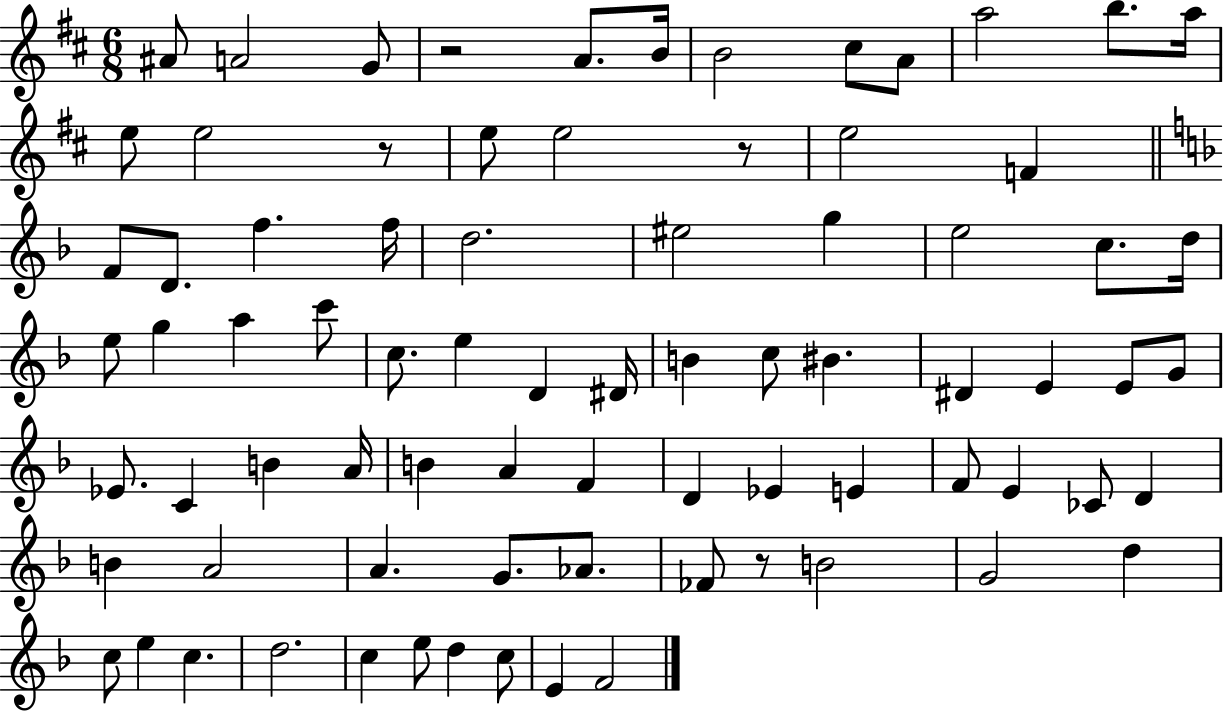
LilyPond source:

{
  \clef treble
  \numericTimeSignature
  \time 6/8
  \key d \major
  ais'8 a'2 g'8 | r2 a'8. b'16 | b'2 cis''8 a'8 | a''2 b''8. a''16 | \break e''8 e''2 r8 | e''8 e''2 r8 | e''2 f'4 | \bar "||" \break \key d \minor f'8 d'8. f''4. f''16 | d''2. | eis''2 g''4 | e''2 c''8. d''16 | \break e''8 g''4 a''4 c'''8 | c''8. e''4 d'4 dis'16 | b'4 c''8 bis'4. | dis'4 e'4 e'8 g'8 | \break ees'8. c'4 b'4 a'16 | b'4 a'4 f'4 | d'4 ees'4 e'4 | f'8 e'4 ces'8 d'4 | \break b'4 a'2 | a'4. g'8. aes'8. | fes'8 r8 b'2 | g'2 d''4 | \break c''8 e''4 c''4. | d''2. | c''4 e''8 d''4 c''8 | e'4 f'2 | \break \bar "|."
}